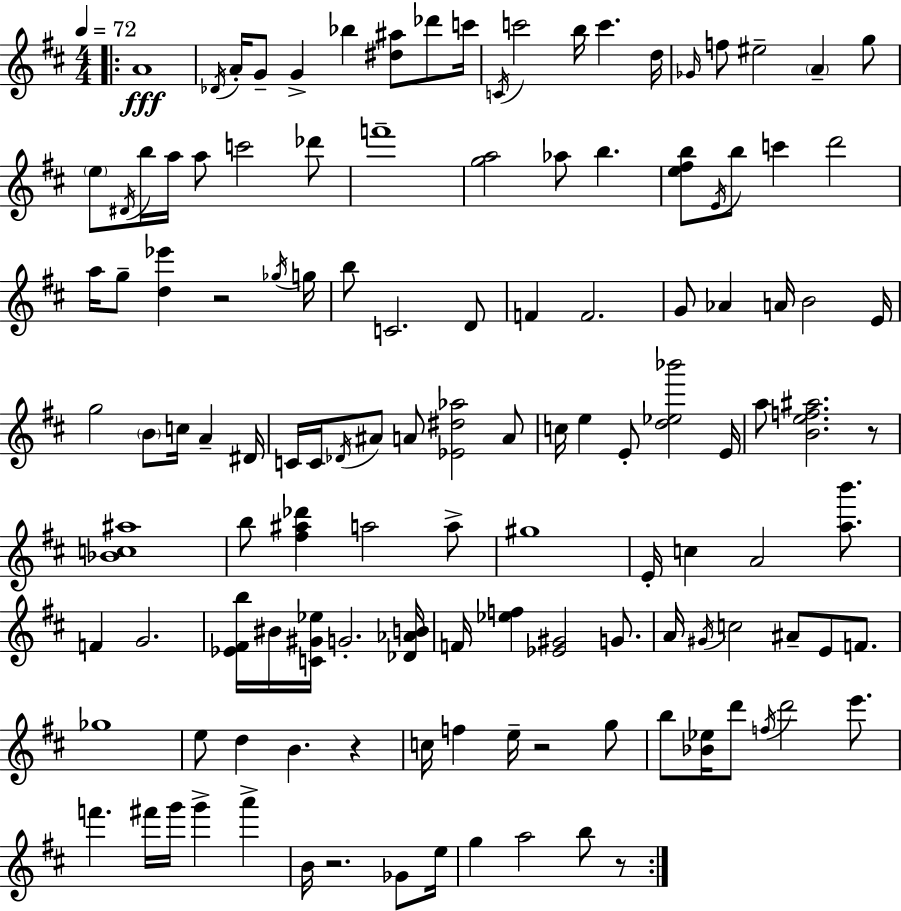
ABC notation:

X:1
T:
M:4/4
L:1/8
Q:1/4=72
K:D
|: !fff!A8 | {/_D/2} .A/2 !tenuto!G !accent!G2 _b2 [^d^a] _d' =c'/2 | {/=C/2} =c'4 b/2 =c'3 d/2 | {_G/2} =f !tenuto!^e4 !tenuto!A2 =g |
e {/^D/2} b/2 a/2 a =c'4 _d' | !tenuto!=f'8 | [ga]4 _a b3 | [efb] {/E/2} b =c'2 d'4 |
a/2 !tenuto!g [d_e']2 z4 {/_g/2} =g/2 | b =C6 D | =F2 =F6 | G _A2 =A/2 B4 E/2 |
g4 B =c/2 !tenuto!A2 ^D/2 | =C/2 =C/2 {/_D/2} ^A =A [_E^d_a]4 =A | =c/2 e2 .E [d_e_b']4 =E/2 | a [Be=f^a]6 z |
[_B=c^a]8 | b [f^a_d']2 =a4 !accent!=a | ^g8 | .E/2 =c2 A4 [ab']3/2 |
=F2 G6 | [_EFb]/2 ^B/2 [=C^G_e]/2 .=G6 [_D_A=B]/2 | =F/2 [_e=f]2 [_E^G]4 =G3/2 | A/2 {/^G/2} =c4 !tenuto!^A E =F3/2 |
_g8 | e d2 B3 z2 | =c/2 =f2 !tenuto!e/2 z4 g | b [_B_e]/2 d' {/=f/2} d'4 =e'3/2 |
=f'3 ^f'/2 g'/2 !accent!g'2 !accent!a'2 | B/2 z6 _G e/2 | g2 a4 b z :|